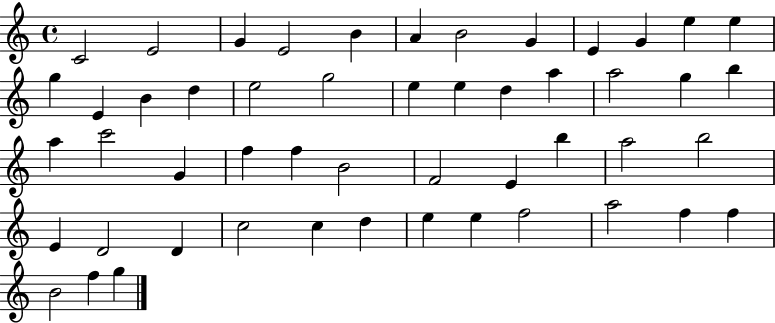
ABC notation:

X:1
T:
M:C
L:1/8
K:C
C4 E4 | G2 E4 B2 | A2 B4 G2 | E2 G2 e2 e2 |
g2 E2 B2 d2 | e4 g4 | e2 e2 d2 a2 | a4 g2 b2 |
a2 c'4 G2 | f2 f2 B4 | F4 E2 b2 | a4 b4 |
E2 D4 D2 | c4 c2 d2 | e2 e2 f4 | a4 f2 f2 |
B4 f2 g2 |]